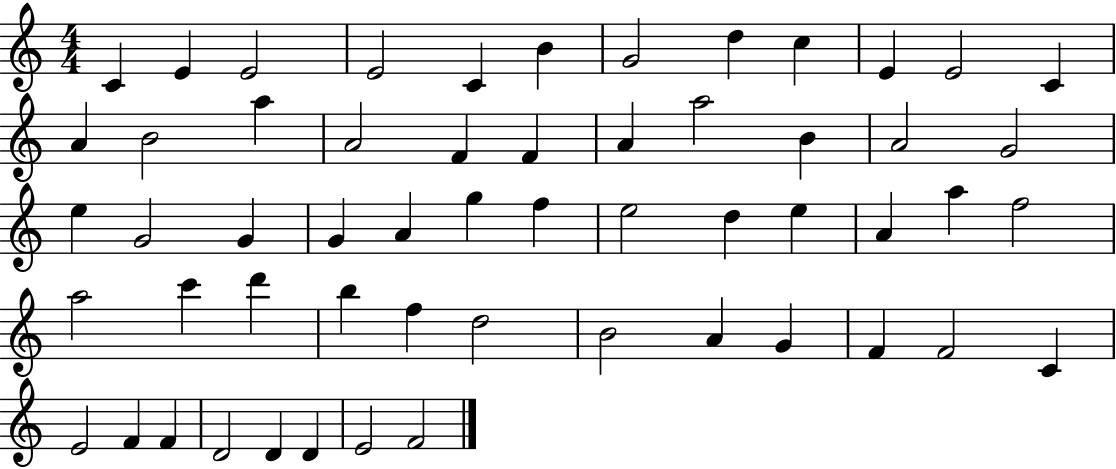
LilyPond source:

{
  \clef treble
  \numericTimeSignature
  \time 4/4
  \key c \major
  c'4 e'4 e'2 | e'2 c'4 b'4 | g'2 d''4 c''4 | e'4 e'2 c'4 | \break a'4 b'2 a''4 | a'2 f'4 f'4 | a'4 a''2 b'4 | a'2 g'2 | \break e''4 g'2 g'4 | g'4 a'4 g''4 f''4 | e''2 d''4 e''4 | a'4 a''4 f''2 | \break a''2 c'''4 d'''4 | b''4 f''4 d''2 | b'2 a'4 g'4 | f'4 f'2 c'4 | \break e'2 f'4 f'4 | d'2 d'4 d'4 | e'2 f'2 | \bar "|."
}